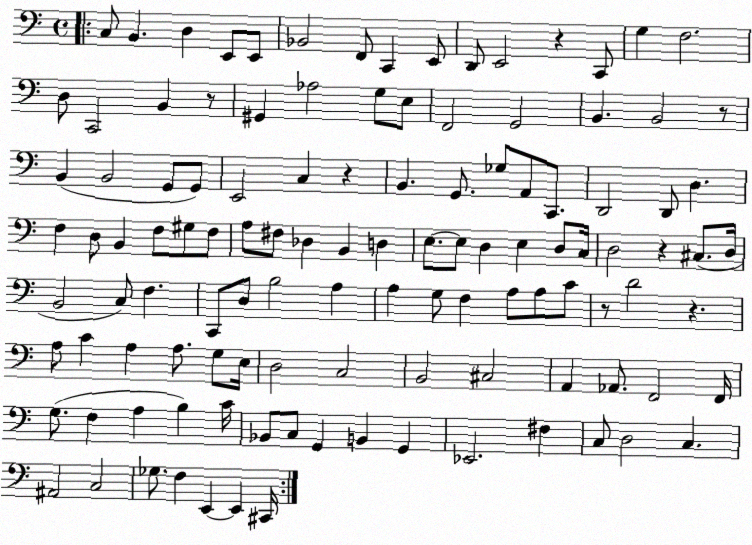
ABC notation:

X:1
T:
M:C
L:1/8
K:C clef=bass
|: C, B,,3 D,2 E,, E,, | _B,,4 F,, C,,2 E,, | D,, E,,4 z2 C,, | G,2 F,6 |
D, C,,4 B,,2 z | ^G,,2 _A,4 =G, E, | F,,4 G,,4 | B,,3 B,,4 z |
(B,,2 B,,4 G,, G,,) | E,,4 C,2 z2 | B,,3 G,,3/2 _G, A,, C,,3/2 | D,,4 D,, D,3 |
F,2 D, B,,2 F, ^G, F, | A, ^F, _D,2 B,,2 =D,2 | E,3/2- E, D,2 E,2 D, C,/2 | D,4 z2 (^C,3/2 D,/2 |
B,,4 C,) F,3 | C,, D, B,4 A,2 | A,2 G, F,2 A, A, C | z D4 z3 |
A, C2 A,2 A,3/2 G, E,/2 | D,4 C,4 | B,,4 ^C,4 | A,,2 _A,,3/2 F,,4 F,,/2 |
(G,3/2 F,2 A,2 B,2) C/2 | _B,, C, G,,2 =B,,2 G,,2 | _E,,6 ^F,2 | C, D,4 C,3 |
^A,,4 C,4 | _G,3/2 F,2 E,,2- E,,2 ^C,,/2 :|